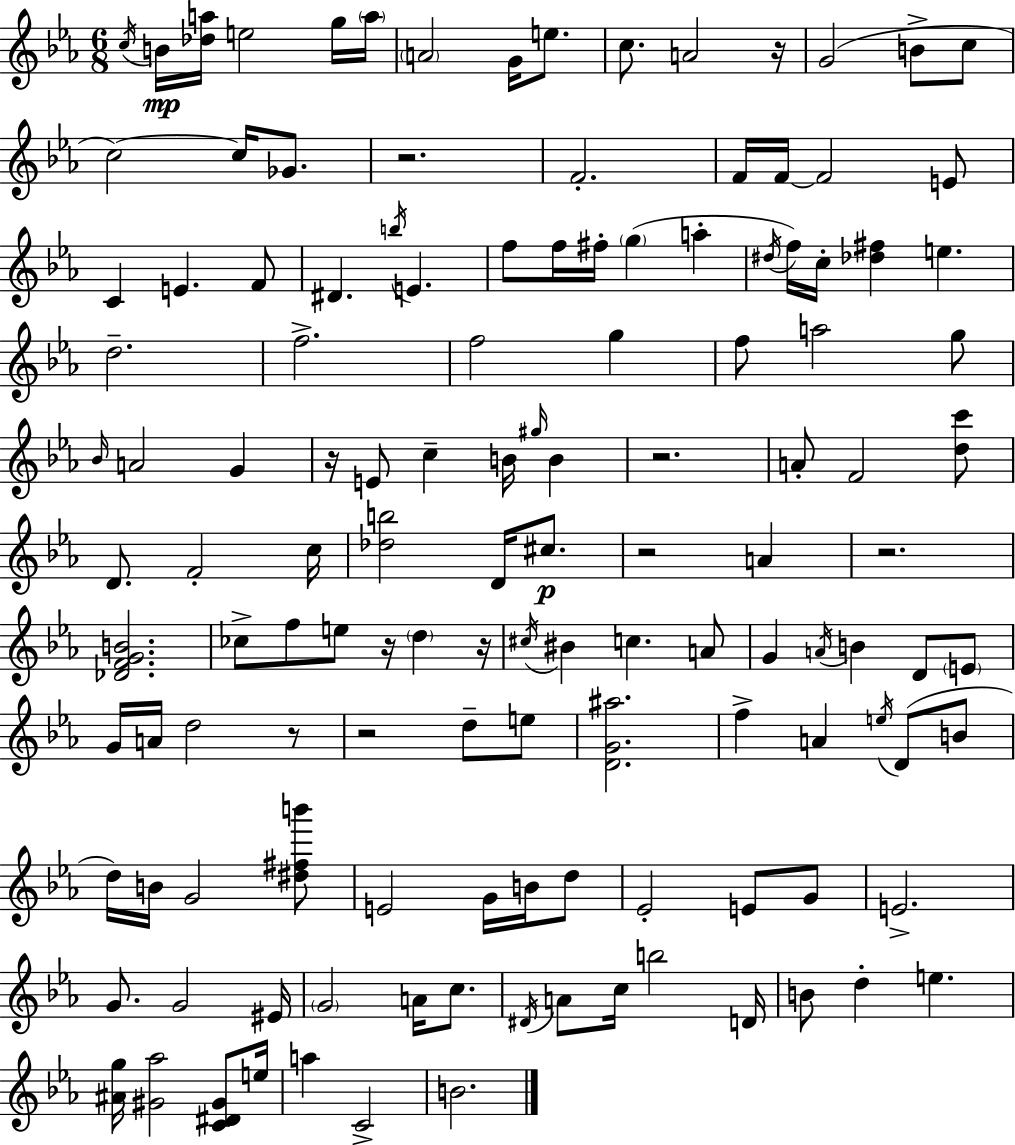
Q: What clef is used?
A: treble